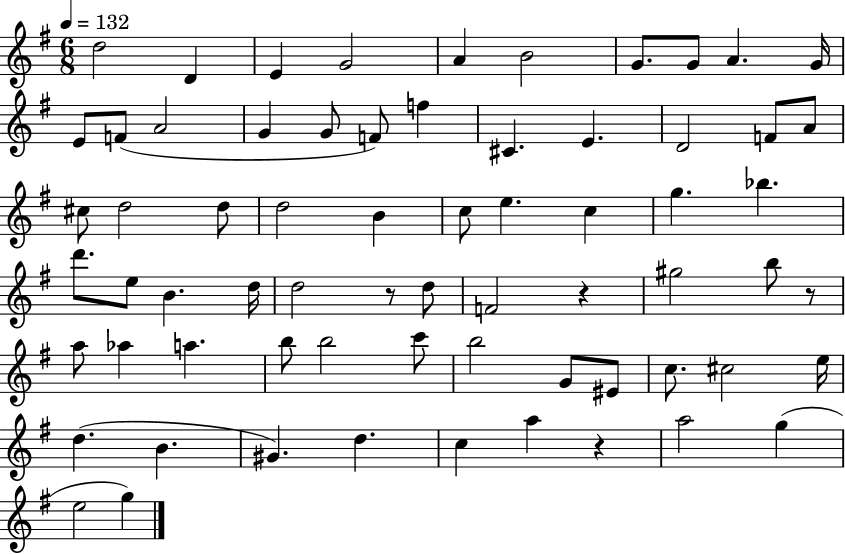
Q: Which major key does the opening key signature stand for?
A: G major